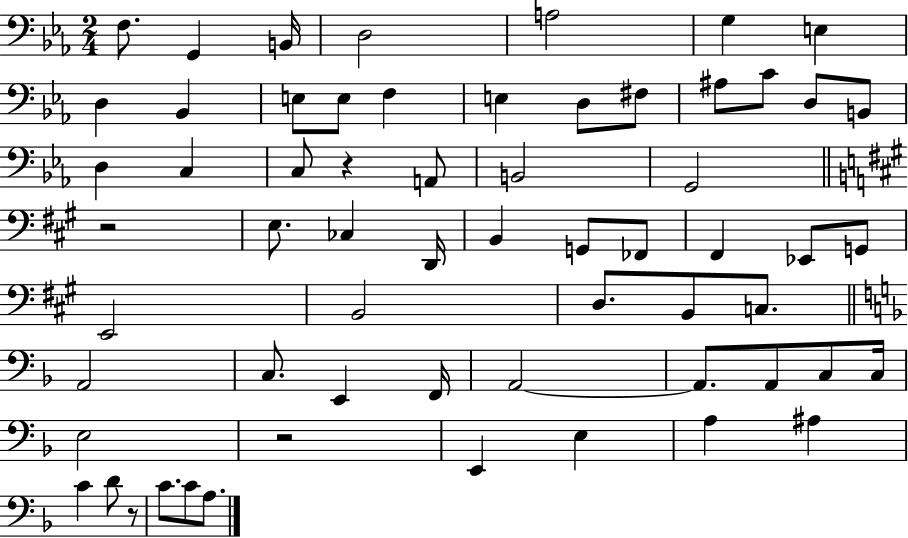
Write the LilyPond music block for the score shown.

{
  \clef bass
  \numericTimeSignature
  \time 2/4
  \key ees \major
  f8. g,4 b,16 | d2 | a2 | g4 e4 | \break d4 bes,4 | e8 e8 f4 | e4 d8 fis8 | ais8 c'8 d8 b,8 | \break d4 c4 | c8 r4 a,8 | b,2 | g,2 | \break \bar "||" \break \key a \major r2 | e8. ces4 d,16 | b,4 g,8 fes,8 | fis,4 ees,8 g,8 | \break e,2 | b,2 | d8. b,8 c8. | \bar "||" \break \key f \major a,2 | c8. e,4 f,16 | a,2~ | a,8. a,8 c8 c16 | \break e2 | r2 | e,4 e4 | a4 ais4 | \break c'4 d'8 r8 | c'8. c'8 a8. | \bar "|."
}